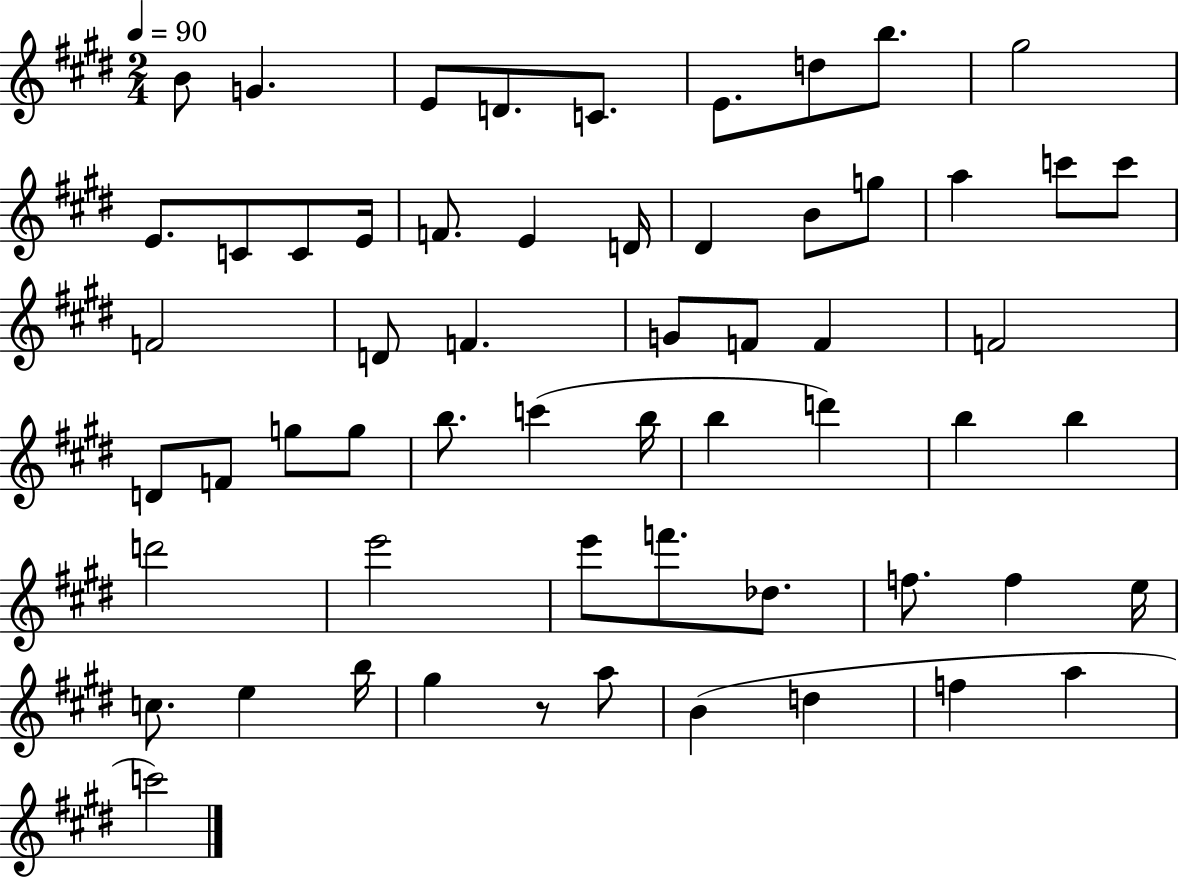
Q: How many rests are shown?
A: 1